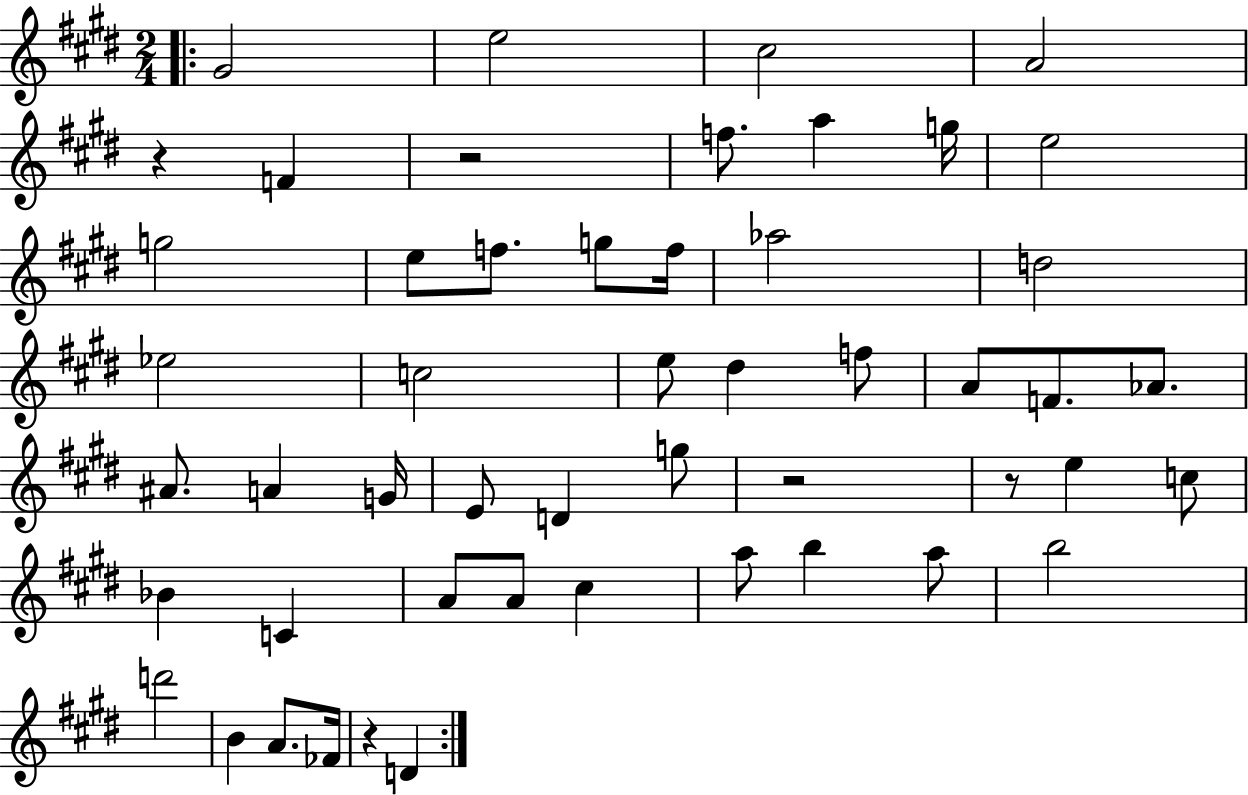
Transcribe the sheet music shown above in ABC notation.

X:1
T:
M:2/4
L:1/8
K:E
|: G4 | e4 | c4 | A4 |
z2 =F2 | z4 | =f3/2 a2 =g/2 | e4 |
=g4 | e =f3/2 =g =f/2 | _a4 | =d4 |
_e4 | =c4 | e d2 =f | A =F3/2 _A3/2 |
^A3/2 =A2 =G/2 | E =D2 =g | z4 | z e2 =c |
_B2 =C2 | A A c2 | a b2 a | b4 |
=d'4 | B2 A3/2 _F/2 | z2 =D2 :|